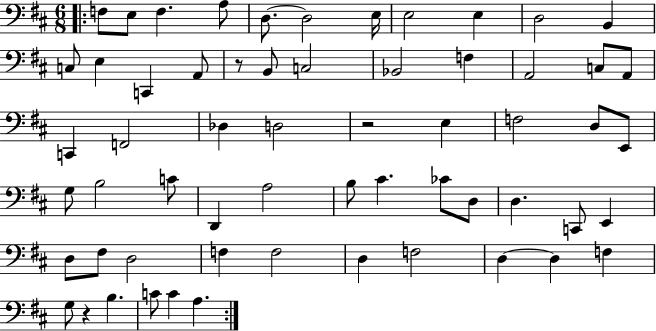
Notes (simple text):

F3/e E3/e F3/q. A3/e D3/e. D3/h E3/s E3/h E3/q D3/h B2/q C3/e E3/q C2/q A2/e R/e B2/e C3/h Bb2/h F3/q A2/h C3/e A2/e C2/q F2/h Db3/q D3/h R/h E3/q F3/h D3/e E2/e G3/e B3/h C4/e D2/q A3/h B3/e C#4/q. Cb4/e D3/e D3/q. C2/e E2/q D3/e F#3/e D3/h F3/q F3/h D3/q F3/h D3/q D3/q F3/q G3/e R/q B3/q. C4/e C4/q A3/q.